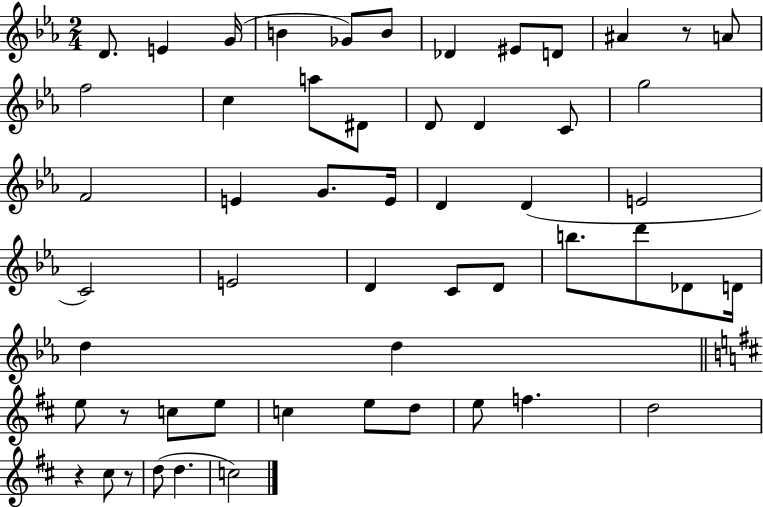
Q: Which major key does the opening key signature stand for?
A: Eb major